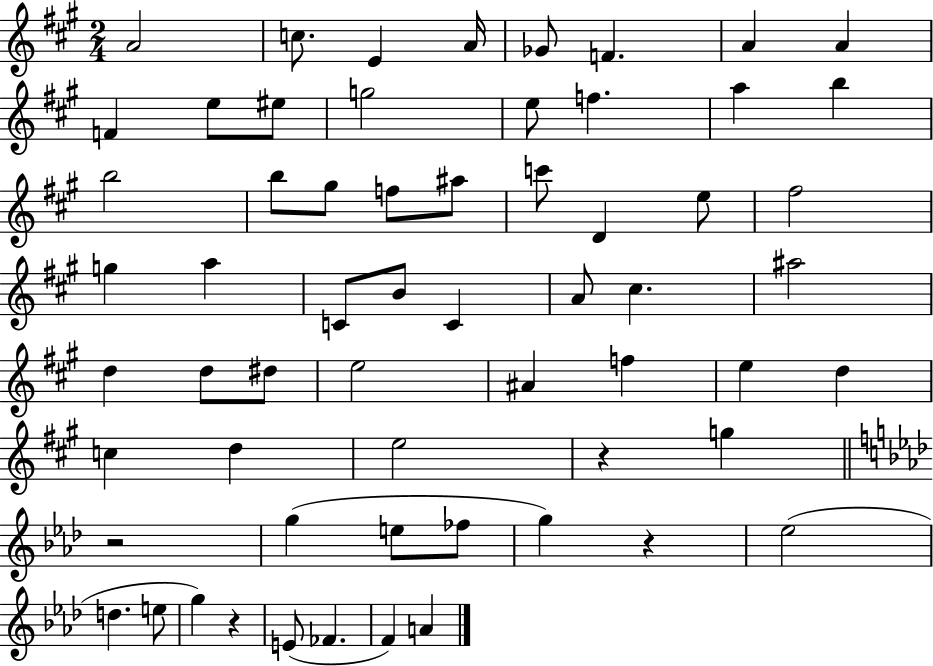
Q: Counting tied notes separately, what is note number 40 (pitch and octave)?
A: E5